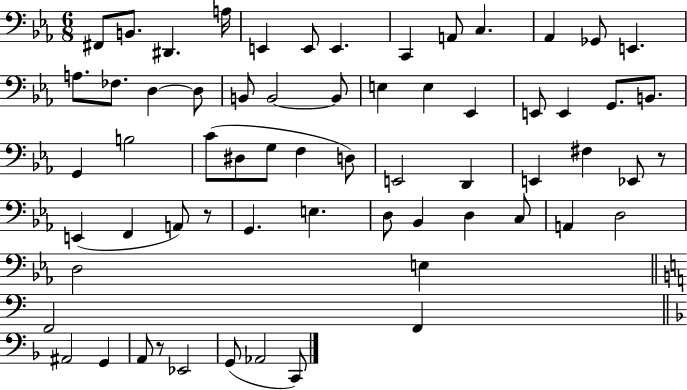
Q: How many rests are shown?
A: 3